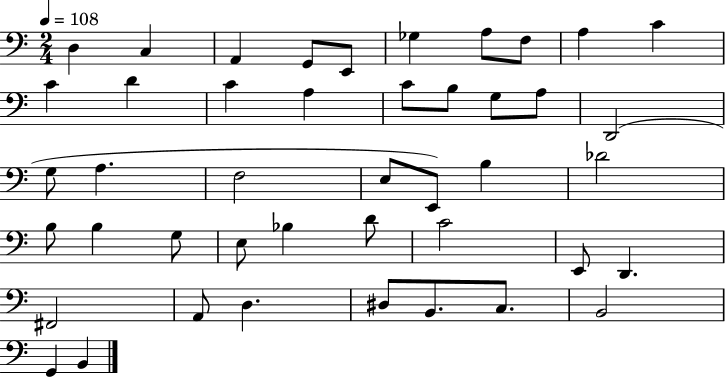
X:1
T:
M:2/4
L:1/8
Q:1/4=108
K:C clef=bass
D,2 C,2 | A,,2 G,, E,, | _G,2 A, F, | A,2 C2 |
C2 D2 | C2 A,2 | C B, G, A, | (D,,4 |
G, A,3 | F,4 | E, E,,) B,2 | _D4 |
B, B,2 G, | E, _B,2 D | C4 | E,, D,,3 |
^F,,4 | A,, D,3 | ^D, B,,3/2 C,3/2 | B,,4 |
G,,2 B,,2 |]